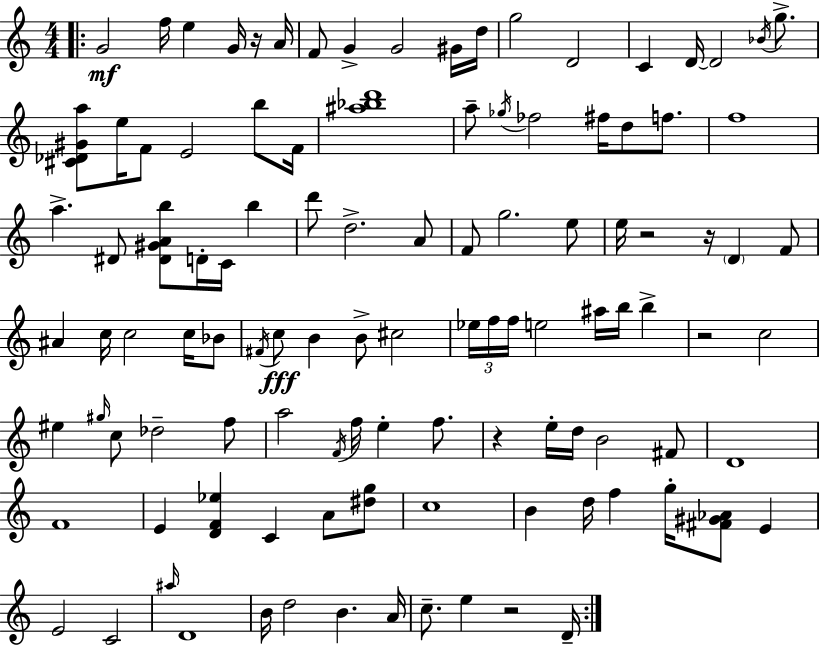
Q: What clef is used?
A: treble